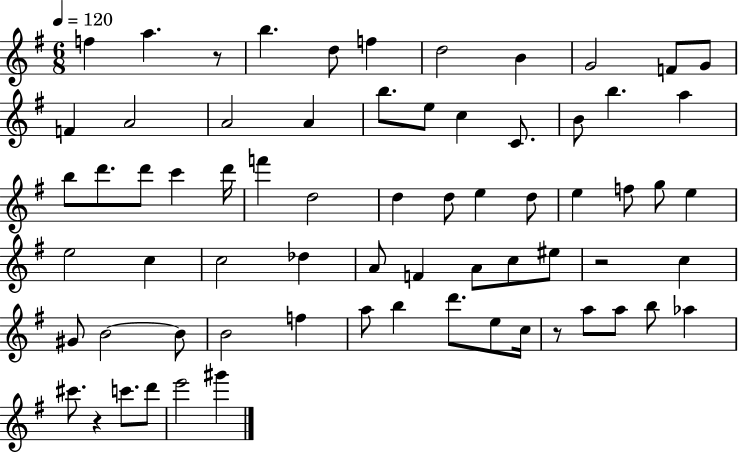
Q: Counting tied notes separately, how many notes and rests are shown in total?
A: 69